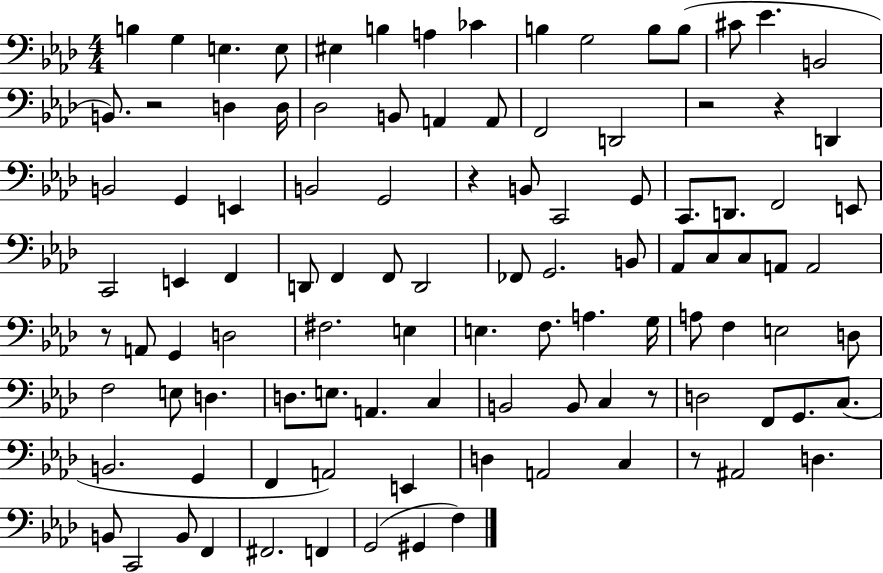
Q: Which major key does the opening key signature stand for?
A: Ab major